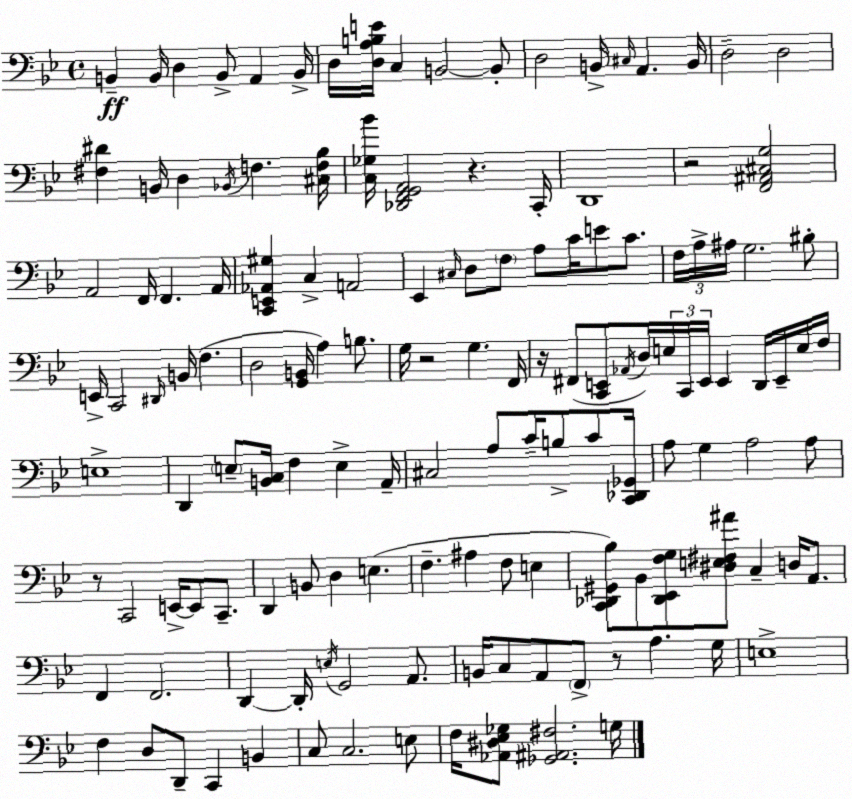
X:1
T:
M:C
L:1/8
K:Bb clef=bass
!ff!!tenuto!=B,,2 =B,,/2 D,2 !accent!=B,, A,,2 !accent!=B,,/2 | D,/2 [D,A,=B,=E]/2 C,2 =B,,4- .=B,, | D,4 !accent!=B,,/2 {^C,/2} A,,3 =B,,/2 | !tenuto!D,4 D,4 |
[^F,^D]2 =B,,/2 =D,2 {/_B,,/2} =F,3 [^C,=F,_B,]/2 | [C,_G,B]/2 [_D,,F,,=G,,A,,]4 z3 .C,,/2 | D,,8 | z4 [F,,^A,,^C,G,]4 |
A,,4 F,,/2 F,,3 A,,/2 | [C,,=E,,_A,,^G,]2 !accent!C,2 =A,,4 | E,,2 {^C,/2} D, F, A, =C/2 =E =C3/2 | (3F,/2 !accent!A,/2 ^A,/2 G,6 .^B, |
!accent!=E,,/2 C,,4 {^D,,/2} (=B,,/2 F,3 | D,4 [G,,=B,,]/2 A,2) =B,3/2 | G,/2 z4 G,3 F,,/2 | z/2 (^F,, [C,,=E,,] {/_A,,/2} D,/2) (3=E,/2 C,,/2 =E,,/2 =E,,2 D,,/2 !tenuto!=E,,/2 =E,/2 =F,/2 |
!accent!=E,8 | D,,2 !tenuto!=E, [=B,,C,]/2 F,2 !accent!=E,2 !tenuto!A,,/2 | ^C,4 A, !tenuto!=C/2 !accent!=B, =C [=C,,_D,,_G,,]/2 | A, G,2 A,4 A, |
z C,,4 !accent!=E,,/2- =E,, !tenuto!C,,3/2 | D,,2 =B,, D,2 (=E,3 | !tenuto!F,3 ^A,2 F, =E,2 | [C,,_D,,^G,,B,]) B,, [_D,,E,,F,=G,] [^D,=E,^F,^A] !tenuto!C,2 =D,/2 =A,,3/2 |
F,,2 F,,6 | D,,2- .D,,/2 {/=E,/2} G,,4 A,,3/2 | =B,,/2 C, A,, !accent!F,, z A,3 G,/2 | !accent!=E,8 |
F,2 D, !tenuto!D,, C,,2 =B,,2 | C, C,6 =E, | F,/2 [_A,,^D,E,_G,] [_G,,^A,,^F,]6 =G,/2 |]